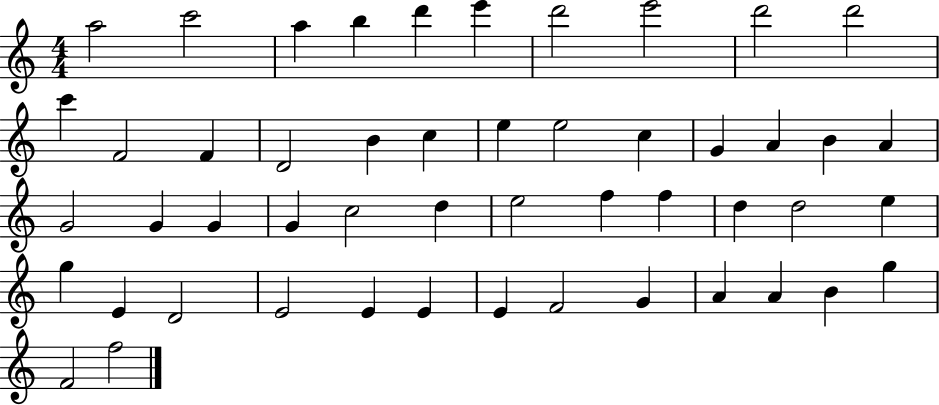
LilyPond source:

{
  \clef treble
  \numericTimeSignature
  \time 4/4
  \key c \major
  a''2 c'''2 | a''4 b''4 d'''4 e'''4 | d'''2 e'''2 | d'''2 d'''2 | \break c'''4 f'2 f'4 | d'2 b'4 c''4 | e''4 e''2 c''4 | g'4 a'4 b'4 a'4 | \break g'2 g'4 g'4 | g'4 c''2 d''4 | e''2 f''4 f''4 | d''4 d''2 e''4 | \break g''4 e'4 d'2 | e'2 e'4 e'4 | e'4 f'2 g'4 | a'4 a'4 b'4 g''4 | \break f'2 f''2 | \bar "|."
}